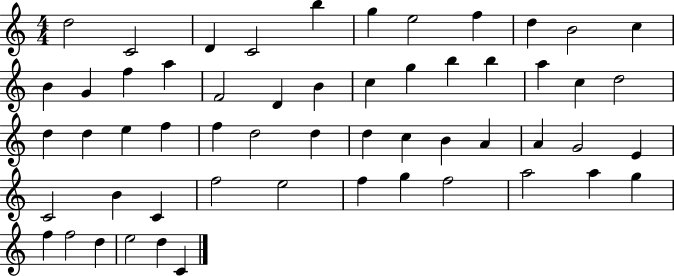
D5/h C4/h D4/q C4/h B5/q G5/q E5/h F5/q D5/q B4/h C5/q B4/q G4/q F5/q A5/q F4/h D4/q B4/q C5/q G5/q B5/q B5/q A5/q C5/q D5/h D5/q D5/q E5/q F5/q F5/q D5/h D5/q D5/q C5/q B4/q A4/q A4/q G4/h E4/q C4/h B4/q C4/q F5/h E5/h F5/q G5/q F5/h A5/h A5/q G5/q F5/q F5/h D5/q E5/h D5/q C4/q